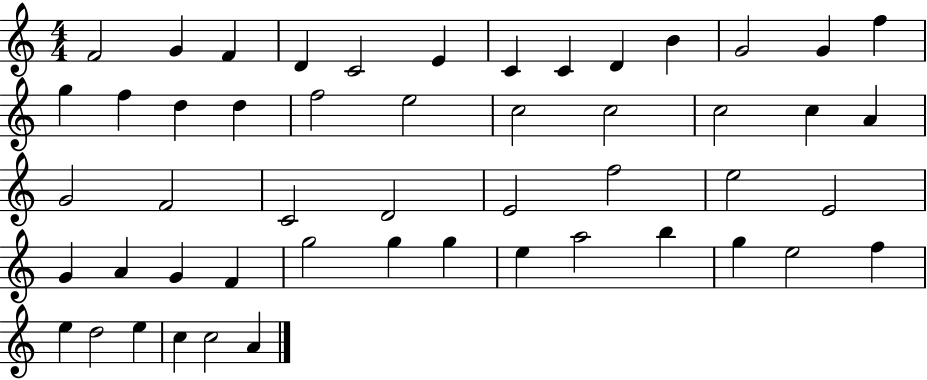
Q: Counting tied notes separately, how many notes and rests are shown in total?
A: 51